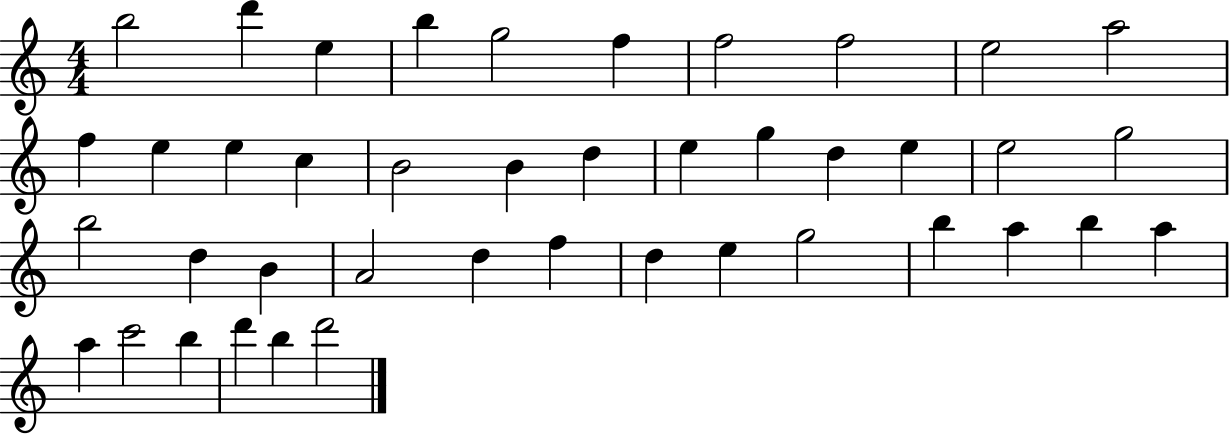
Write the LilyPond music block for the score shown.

{
  \clef treble
  \numericTimeSignature
  \time 4/4
  \key c \major
  b''2 d'''4 e''4 | b''4 g''2 f''4 | f''2 f''2 | e''2 a''2 | \break f''4 e''4 e''4 c''4 | b'2 b'4 d''4 | e''4 g''4 d''4 e''4 | e''2 g''2 | \break b''2 d''4 b'4 | a'2 d''4 f''4 | d''4 e''4 g''2 | b''4 a''4 b''4 a''4 | \break a''4 c'''2 b''4 | d'''4 b''4 d'''2 | \bar "|."
}